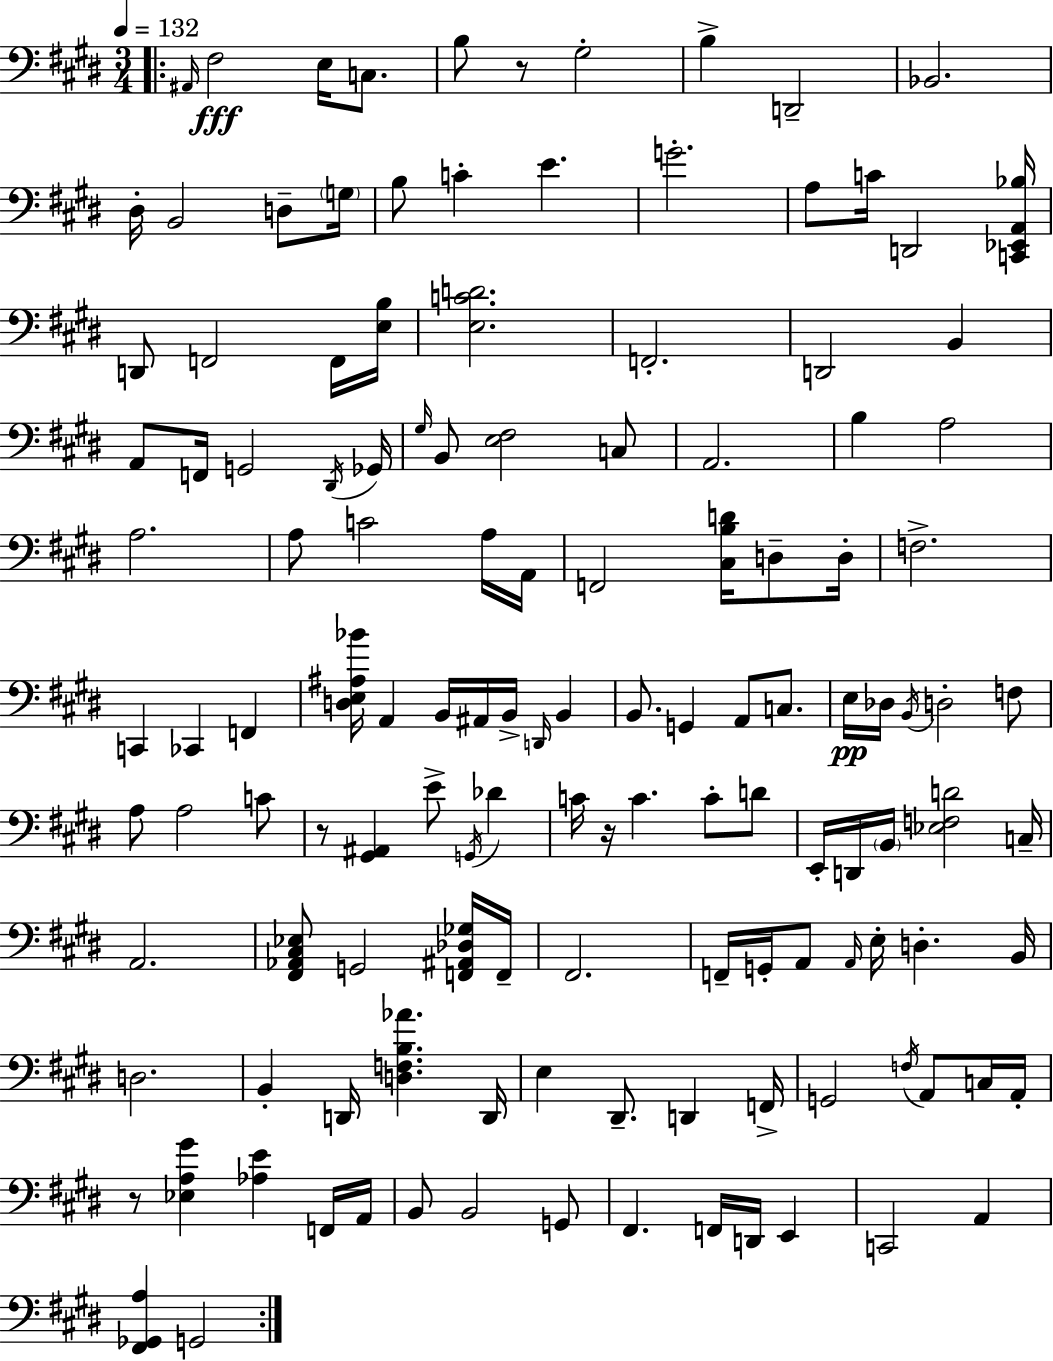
{A#2/s} F#3/h E3/s C3/e. B3/e R/e G#3/h B3/q D2/h Bb2/h. D#3/s B2/h D3/e G3/s B3/e C4/q E4/q. G4/h. A3/e C4/s D2/h [C2,Eb2,A2,Bb3]/s D2/e F2/h F2/s [E3,B3]/s [E3,C4,D4]/h. F2/h. D2/h B2/q A2/e F2/s G2/h {D#2/s} Gb2/s {G#3/s} B2/e [E3,F#3]/h C3/e A2/h. B3/q A3/h A3/h. A3/e C4/h A3/s A2/s F2/h [C#3,B3,D4]/s D3/e D3/s F3/h. C2/q Cb2/q F2/q [D3,E3,A#3,Bb4]/s A2/q B2/s A#2/s B2/s {D2/s} B2/q B2/e. G2/q A2/e C3/e. E3/s Db3/s {B2/s} D3/h F3/e A3/e A3/h C4/e R/e [G#2,A#2]/q E4/e {G2/s} Db4/q C4/s R/s C4/q. C4/e D4/e E2/s D2/s B2/s [Eb3,F3,D4]/h C3/s A2/h. [F#2,Ab2,C#3,Eb3]/e G2/h [F2,A#2,Db3,Gb3]/s F2/s F#2/h. F2/s G2/s A2/e {A2/s} E3/s D3/q. B2/s D3/h. B2/q D2/s [D3,F3,B3,Ab4]/q. D2/s E3/q D#2/e. D2/q F2/s G2/h {F3/s} A2/e C3/s A2/s R/e [Eb3,A3,G#4]/q [Ab3,E4]/q F2/s A2/s B2/e B2/h G2/e F#2/q. F2/s D2/s E2/q C2/h A2/q [F#2,Gb2,A3]/q G2/h